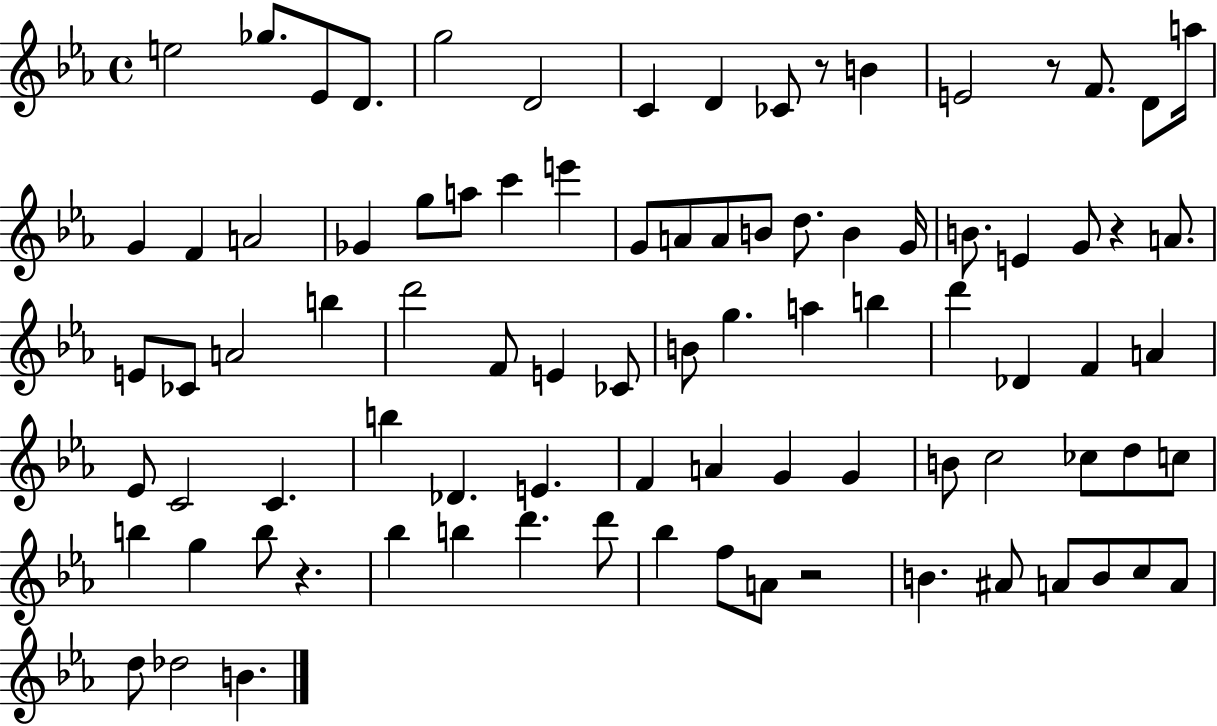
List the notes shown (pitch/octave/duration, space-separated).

E5/h Gb5/e. Eb4/e D4/e. G5/h D4/h C4/q D4/q Cb4/e R/e B4/q E4/h R/e F4/e. D4/e A5/s G4/q F4/q A4/h Gb4/q G5/e A5/e C6/q E6/q G4/e A4/e A4/e B4/e D5/e. B4/q G4/s B4/e. E4/q G4/e R/q A4/e. E4/e Cb4/e A4/h B5/q D6/h F4/e E4/q Cb4/e B4/e G5/q. A5/q B5/q D6/q Db4/q F4/q A4/q Eb4/e C4/h C4/q. B5/q Db4/q. E4/q. F4/q A4/q G4/q G4/q B4/e C5/h Cb5/e D5/e C5/e B5/q G5/q B5/e R/q. Bb5/q B5/q D6/q. D6/e Bb5/q F5/e A4/e R/h B4/q. A#4/e A4/e B4/e C5/e A4/e D5/e Db5/h B4/q.